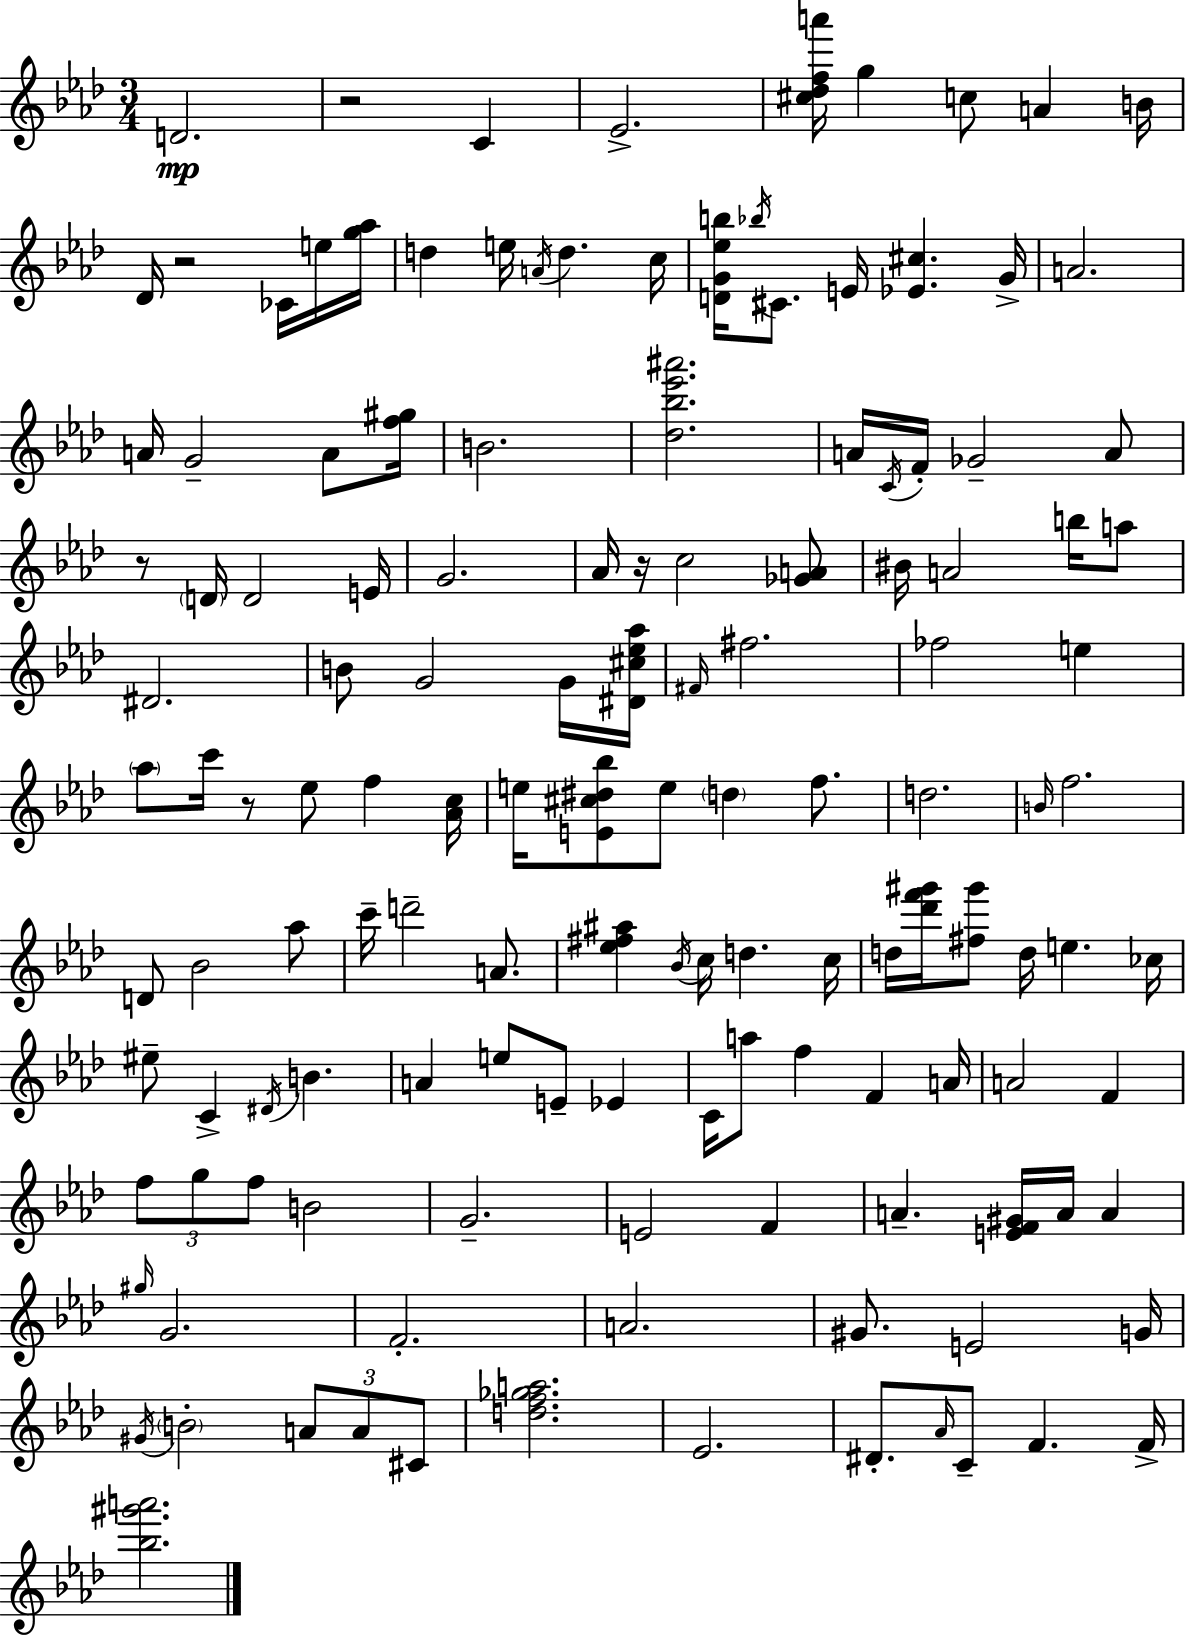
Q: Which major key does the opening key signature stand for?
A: Ab major